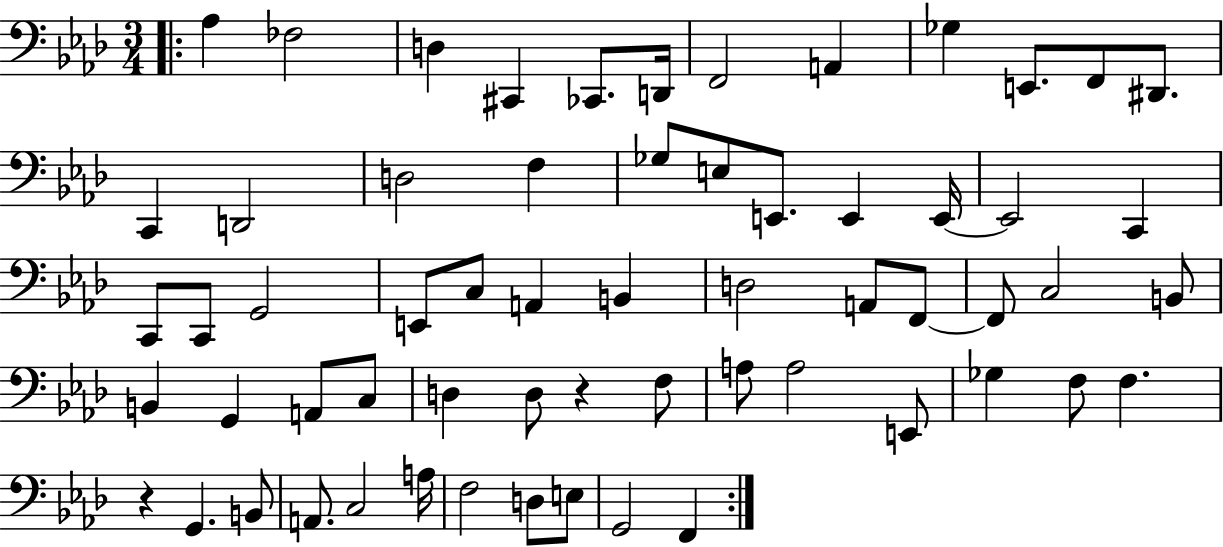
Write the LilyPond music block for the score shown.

{
  \clef bass
  \numericTimeSignature
  \time 3/4
  \key aes \major
  \repeat volta 2 { \bar ".|:" aes4 fes2 | d4 cis,4 ces,8. d,16 | f,2 a,4 | ges4 e,8. f,8 dis,8. | \break c,4 d,2 | d2 f4 | ges8 e8 e,8. e,4 e,16~ | e,2 c,4 | \break c,8 c,8 g,2 | e,8 c8 a,4 b,4 | d2 a,8 f,8~ | f,8 c2 b,8 | \break b,4 g,4 a,8 c8 | d4 d8 r4 f8 | a8 a2 e,8 | ges4 f8 f4. | \break r4 g,4. b,8 | a,8. c2 a16 | f2 d8 e8 | g,2 f,4 | \break }
}